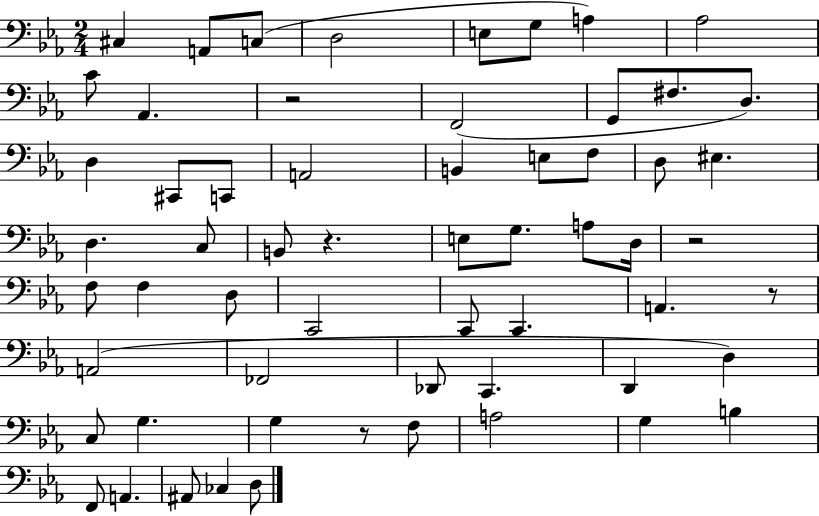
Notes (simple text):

C#3/q A2/e C3/e D3/h E3/e G3/e A3/q Ab3/h C4/e Ab2/q. R/h F2/h G2/e F#3/e. D3/e. D3/q C#2/e C2/e A2/h B2/q E3/e F3/e D3/e E#3/q. D3/q. C3/e B2/e R/q. E3/e G3/e. A3/e D3/s R/h F3/e F3/q D3/e C2/h C2/e C2/q. A2/q. R/e A2/h Fb2/h Db2/e C2/q. D2/q D3/q C3/e G3/q. G3/q R/e F3/e A3/h G3/q B3/q F2/e A2/q. A#2/e Cb3/q D3/e